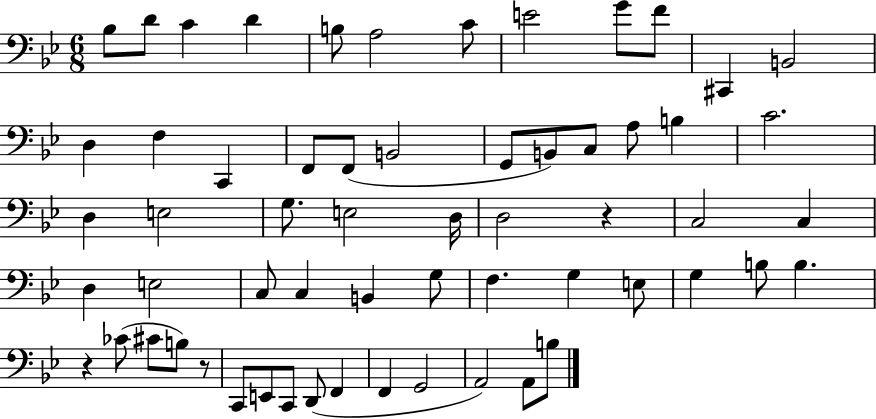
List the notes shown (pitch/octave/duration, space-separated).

Bb3/e D4/e C4/q D4/q B3/e A3/h C4/e E4/h G4/e F4/e C#2/q B2/h D3/q F3/q C2/q F2/e F2/e B2/h G2/e B2/e C3/e A3/e B3/q C4/h. D3/q E3/h G3/e. E3/h D3/s D3/h R/q C3/h C3/q D3/q E3/h C3/e C3/q B2/q G3/e F3/q. G3/q E3/e G3/q B3/e B3/q. R/q Cb4/e C#4/e B3/e R/e C2/e E2/e C2/e D2/e F2/q F2/q G2/h A2/h A2/e B3/e